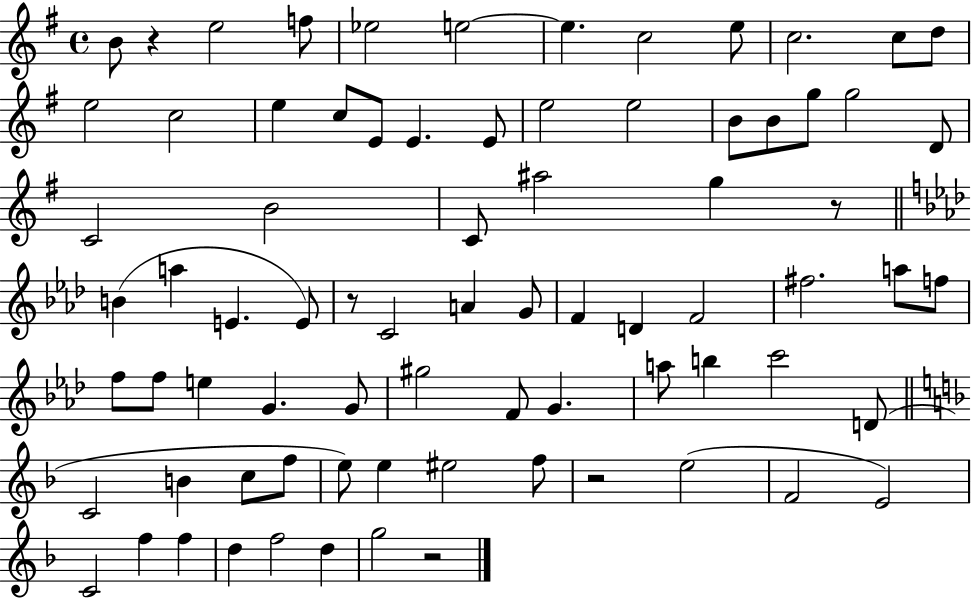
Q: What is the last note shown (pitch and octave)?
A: G5